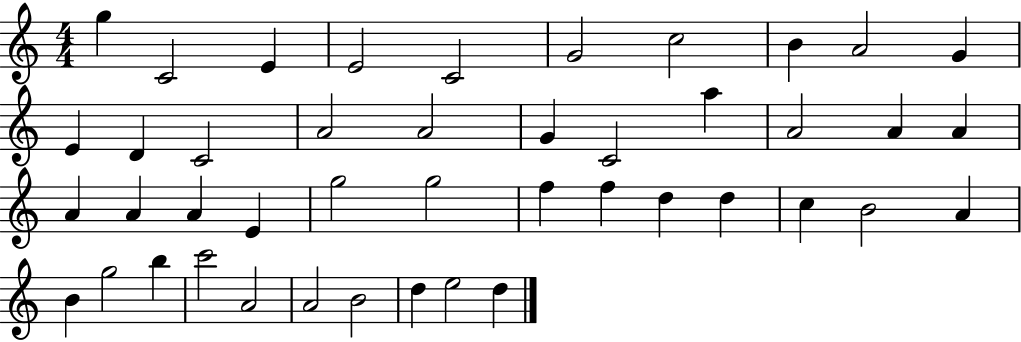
G5/q C4/h E4/q E4/h C4/h G4/h C5/h B4/q A4/h G4/q E4/q D4/q C4/h A4/h A4/h G4/q C4/h A5/q A4/h A4/q A4/q A4/q A4/q A4/q E4/q G5/h G5/h F5/q F5/q D5/q D5/q C5/q B4/h A4/q B4/q G5/h B5/q C6/h A4/h A4/h B4/h D5/q E5/h D5/q